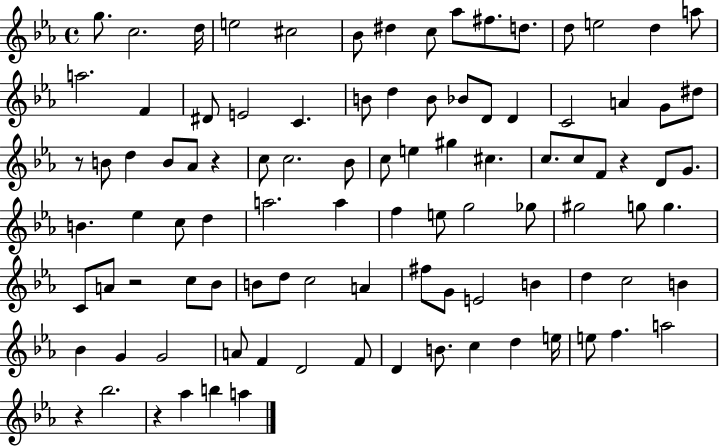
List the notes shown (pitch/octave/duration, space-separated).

G5/e. C5/h. D5/s E5/h C#5/h Bb4/e D#5/q C5/e Ab5/e F#5/e. D5/e. D5/e E5/h D5/q A5/e A5/h. F4/q D#4/e E4/h C4/q. B4/e D5/q B4/e Bb4/e D4/e D4/q C4/h A4/q G4/e D#5/e R/e B4/e D5/q B4/e Ab4/e R/q C5/e C5/h. Bb4/e C5/e E5/q G#5/q C#5/q. C5/e. C5/e F4/e R/q D4/e G4/e. B4/q. Eb5/q C5/e D5/q A5/h. A5/q F5/q E5/e G5/h Gb5/e G#5/h G5/e G5/q. C4/e A4/e R/h C5/e Bb4/e B4/e D5/e C5/h A4/q F#5/e G4/e E4/h B4/q D5/q C5/h B4/q Bb4/q G4/q G4/h A4/e F4/q D4/h F4/e D4/q B4/e. C5/q D5/q E5/s E5/e F5/q. A5/h R/q Bb5/h. R/q Ab5/q B5/q A5/q